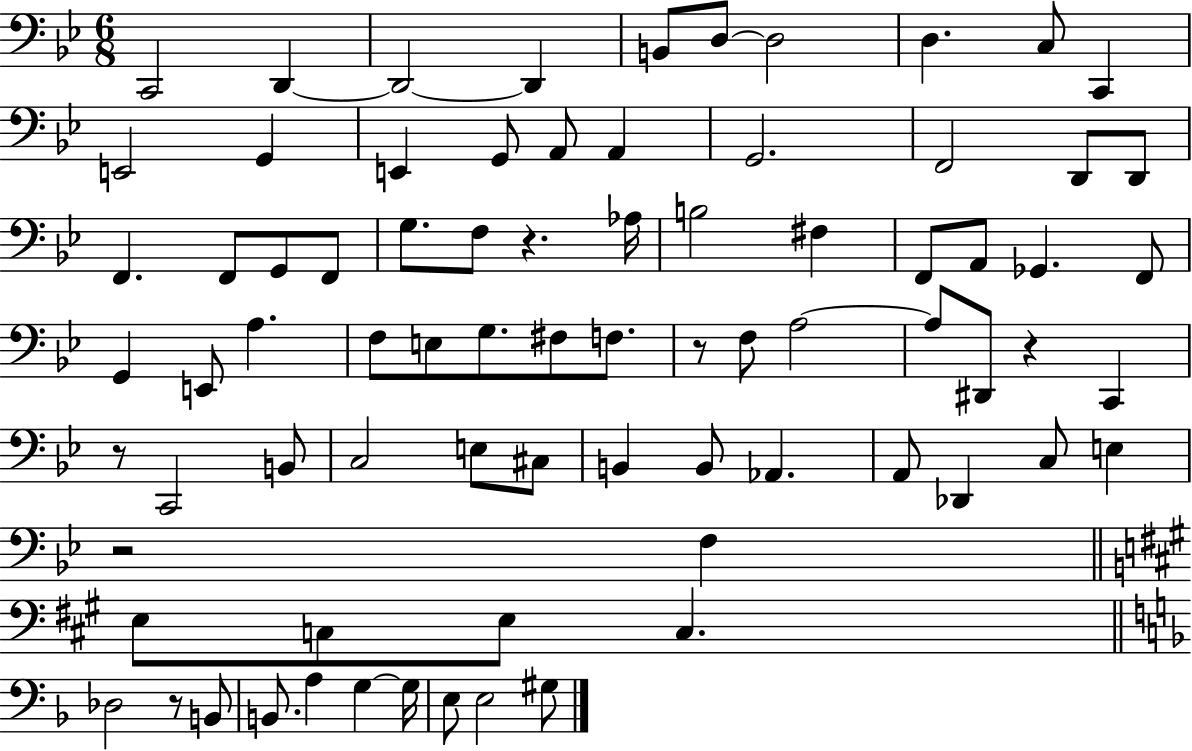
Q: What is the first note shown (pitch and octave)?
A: C2